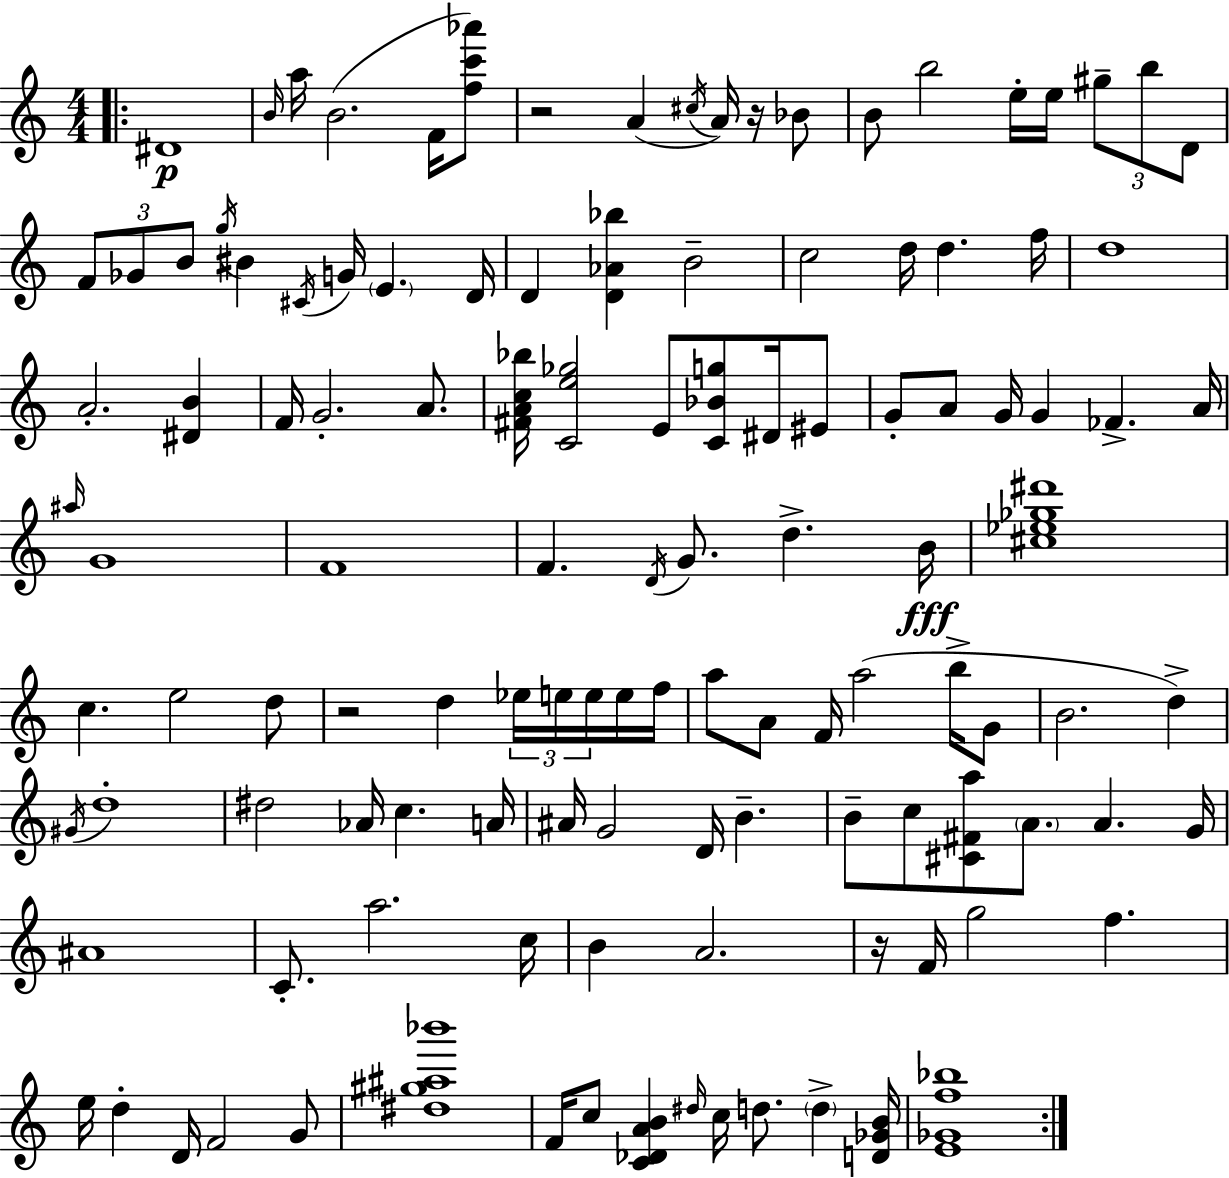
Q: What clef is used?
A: treble